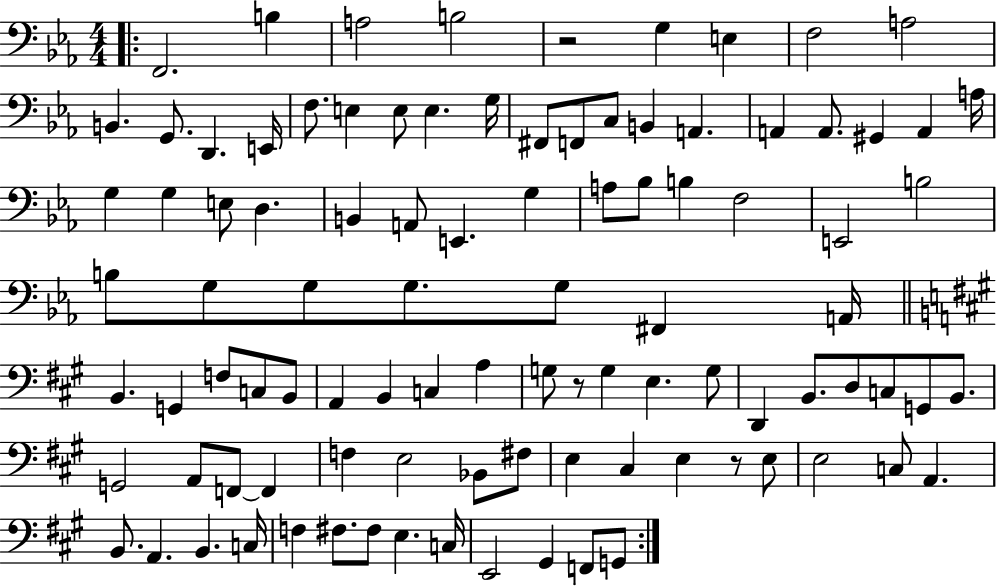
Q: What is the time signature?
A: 4/4